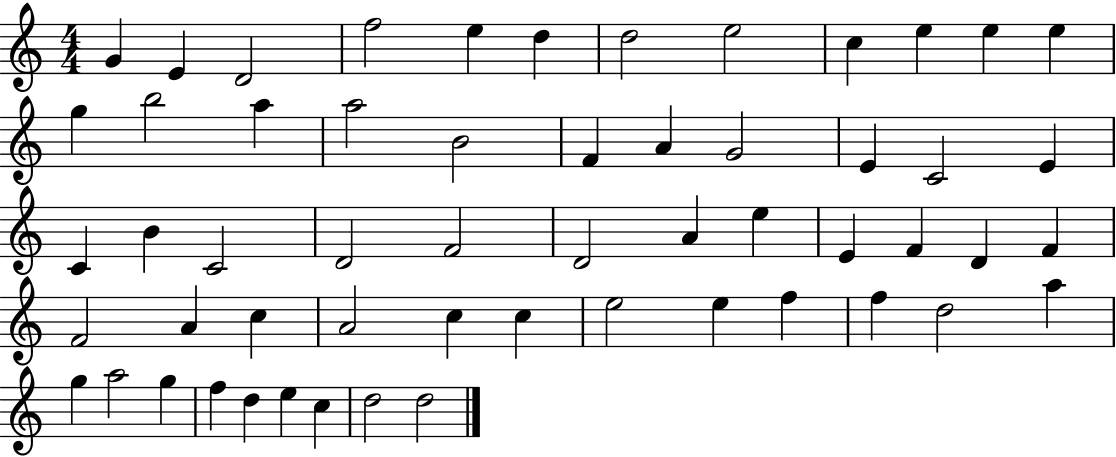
X:1
T:
M:4/4
L:1/8
K:C
G2 E2 D4 | f4 e2 d2 | d4 e4 | c2 e2 e2 e2 |
g2 b4 a2 | a4 B4 | F2 A2 G4 | E2 C4 E2 |
C2 B2 C4 | D4 F4 | D4 A2 e2 | E2 F2 D2 F2 |
F4 A2 c2 | A4 c2 c2 | e4 e2 f2 | f2 d4 a2 |
g2 a4 g2 | f2 d2 e2 c2 | d4 d4 |]